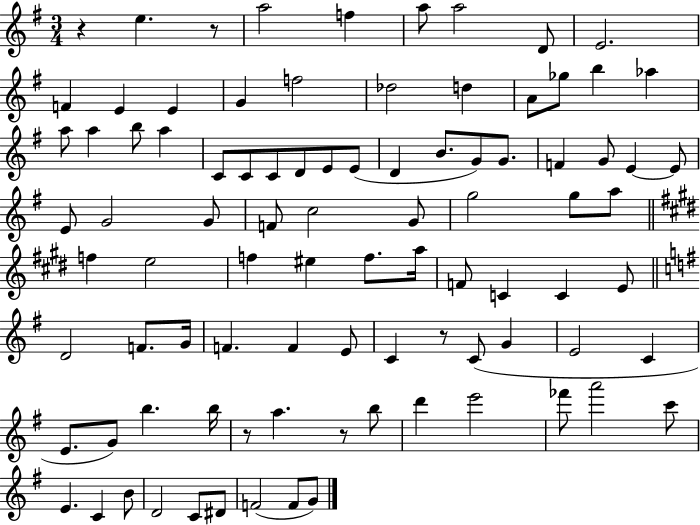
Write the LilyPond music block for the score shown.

{
  \clef treble
  \numericTimeSignature
  \time 3/4
  \key g \major
  r4 e''4. r8 | a''2 f''4 | a''8 a''2 d'8 | e'2. | \break f'4 e'4 e'4 | g'4 f''2 | des''2 d''4 | a'8 ges''8 b''4 aes''4 | \break a''8 a''4 b''8 a''4 | c'8 c'8 c'8 d'8 e'8 e'8( | d'4 b'8. g'8) g'8. | f'4 g'8 e'4~ e'8 | \break e'8 g'2 g'8 | f'8 c''2 g'8 | g''2 g''8 a''8 | \bar "||" \break \key e \major f''4 e''2 | f''4 eis''4 f''8. a''16 | f'8 c'4 c'4 e'8 | \bar "||" \break \key e \minor d'2 f'8. g'16 | f'4. f'4 e'8 | c'4 r8 c'8( g'4 | e'2 c'4 | \break e'8. g'8) b''4. b''16 | r8 a''4. r8 b''8 | d'''4 e'''2 | fes'''8 a'''2 c'''8 | \break e'4. c'4 b'8 | d'2 c'8 dis'8 | f'2( f'8 g'8) | \bar "|."
}